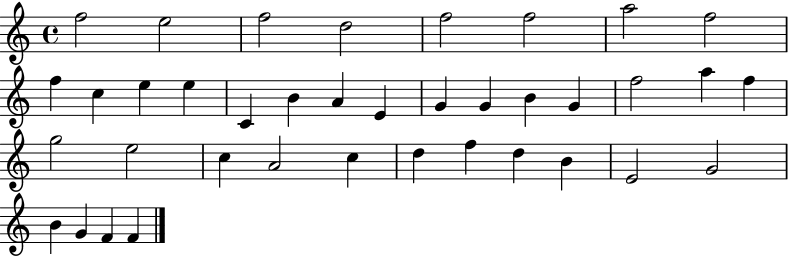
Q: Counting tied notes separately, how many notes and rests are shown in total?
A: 38